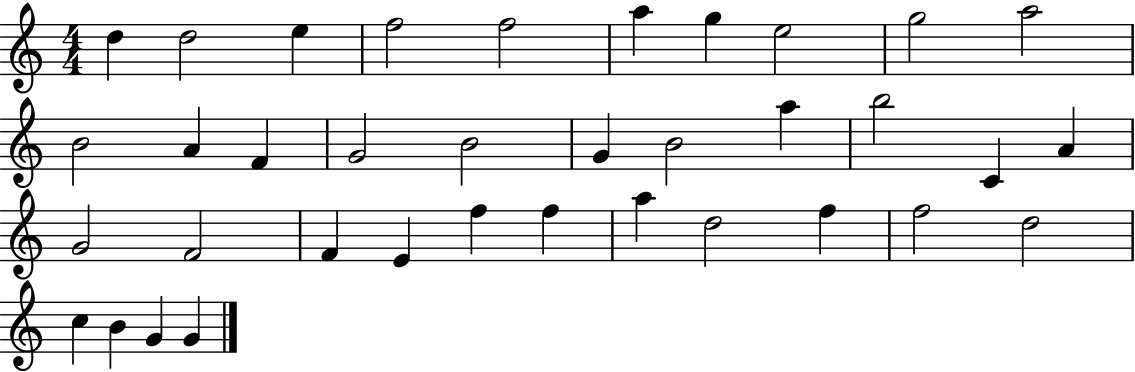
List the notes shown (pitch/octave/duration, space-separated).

D5/q D5/h E5/q F5/h F5/h A5/q G5/q E5/h G5/h A5/h B4/h A4/q F4/q G4/h B4/h G4/q B4/h A5/q B5/h C4/q A4/q G4/h F4/h F4/q E4/q F5/q F5/q A5/q D5/h F5/q F5/h D5/h C5/q B4/q G4/q G4/q